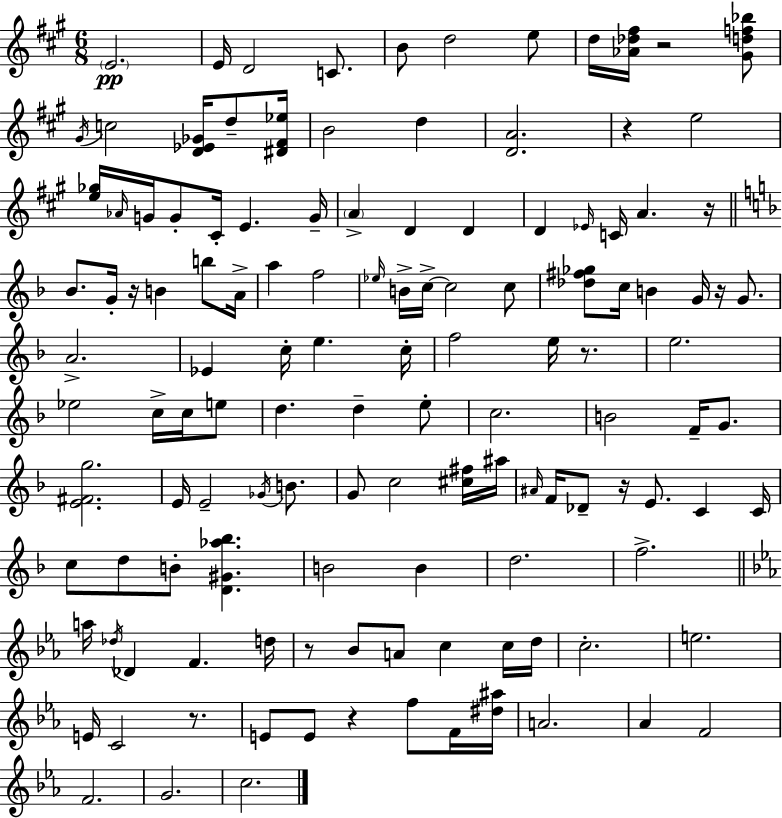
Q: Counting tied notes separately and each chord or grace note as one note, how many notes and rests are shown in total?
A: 127